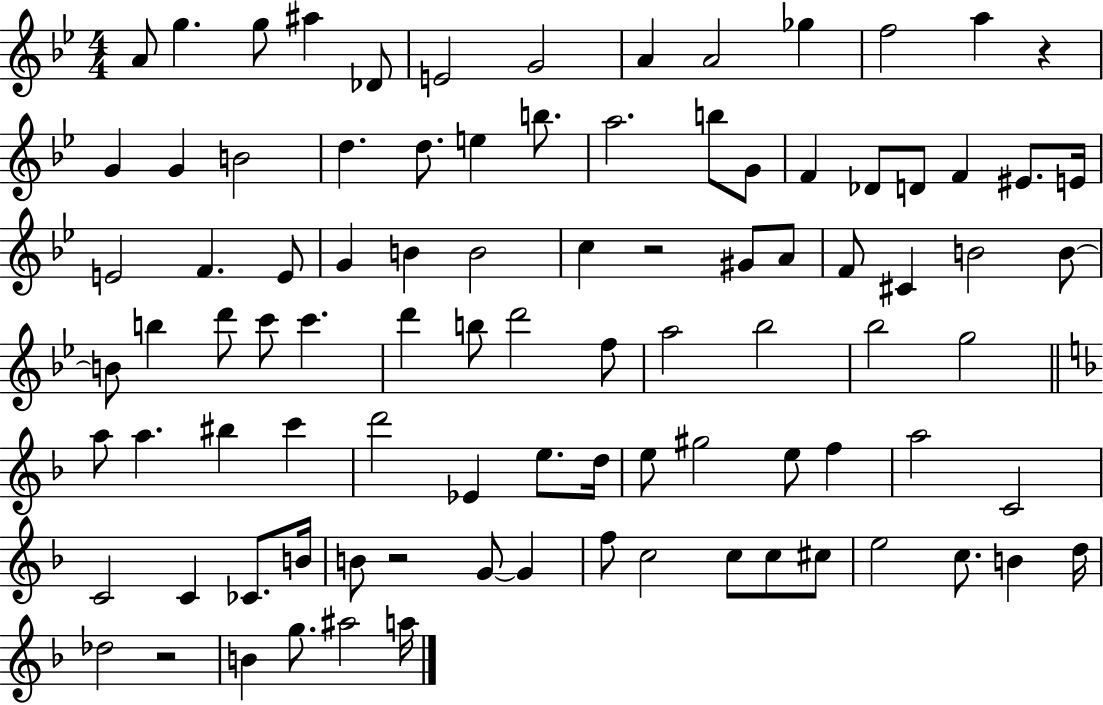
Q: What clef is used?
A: treble